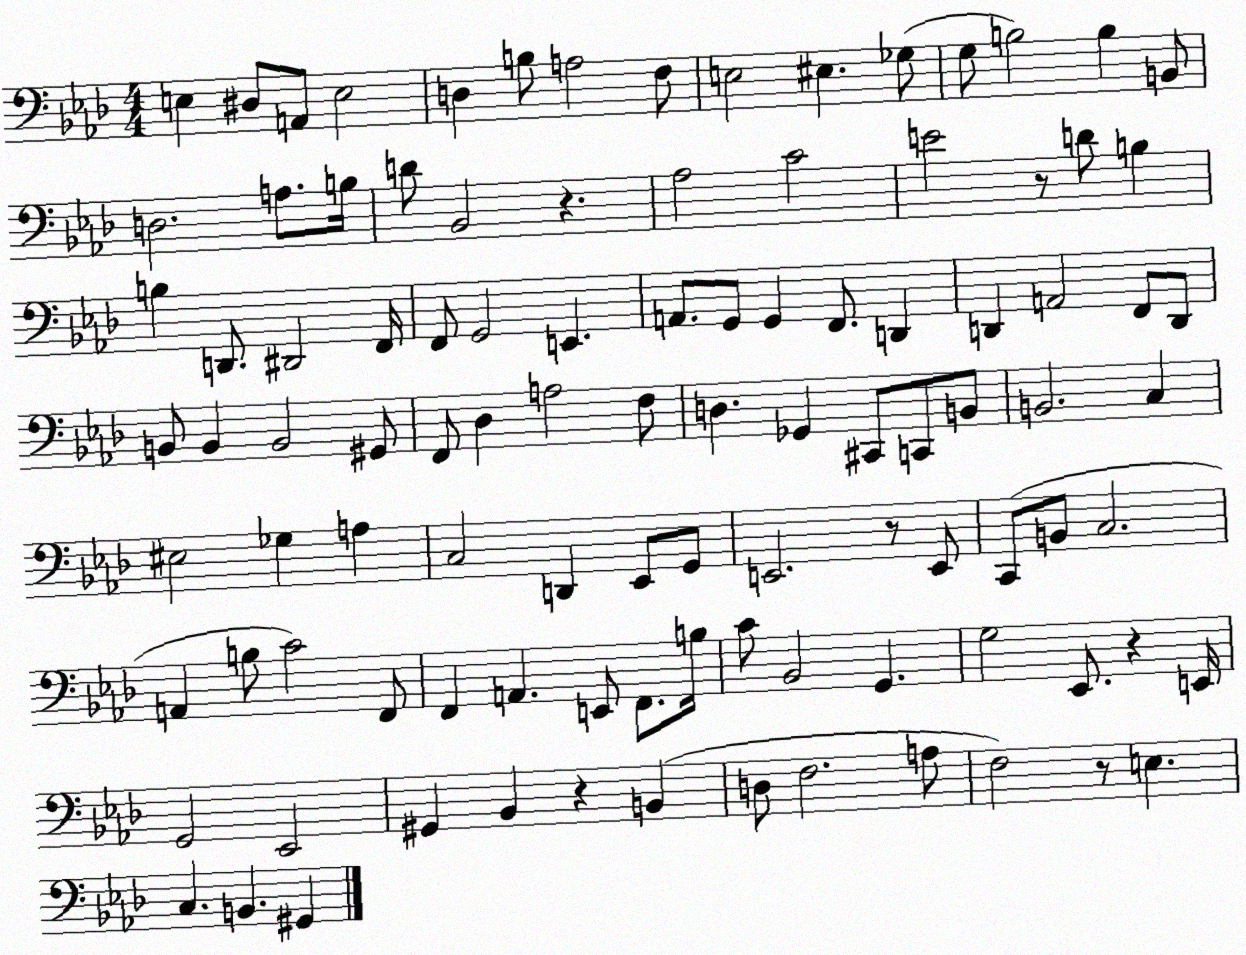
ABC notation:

X:1
T:
M:4/4
L:1/8
K:Ab clef=bass
=E,2 ^D, =A,, =E,4 | =D,2 =B, =A,4 F, | =E,4 ^E,3 (_G, | G, =B,4) =B,2 =B,, |
=D,6 =A,3/2 =B,/2 | =D B,,4 z3 | A,4 C4 | =E4 z =D =B,2 |
=B,2 =D,,3/2 ^D,,4 F,,/2 | F,, G,,4 =E,,3 | =A,,3/2 G,, G,,2 F,,3/2 =D,,2 | =D,,2 =A,,4 F,, =D,, |
=B,, =B,,2 =B,,4 ^G,, | F,, D,2 =A,4 F, | =D,3 _G,,2 ^C,, =C,, =B,, | =B,,6 C,2 |
^E,4 _G,2 =A,2 | C,4 =D,,2 E,, G,, | =E,,6 z =E,, | (C,, =B,, C,6 |
=A,,2 =B, C4) F,, | F,,2 =A,,3 =E,, F,,3/2 =B,/2 | C B,,4 G,,3 | G,4 E,,3/2 z2 =E,,/2 |
G,,4 E,,4 | ^G,,2 B,,2 z2 (=B,,2 | =D, F,6 =A, | F,4) z =E,3 |
C,3 =B,,3 ^G,,2 |]